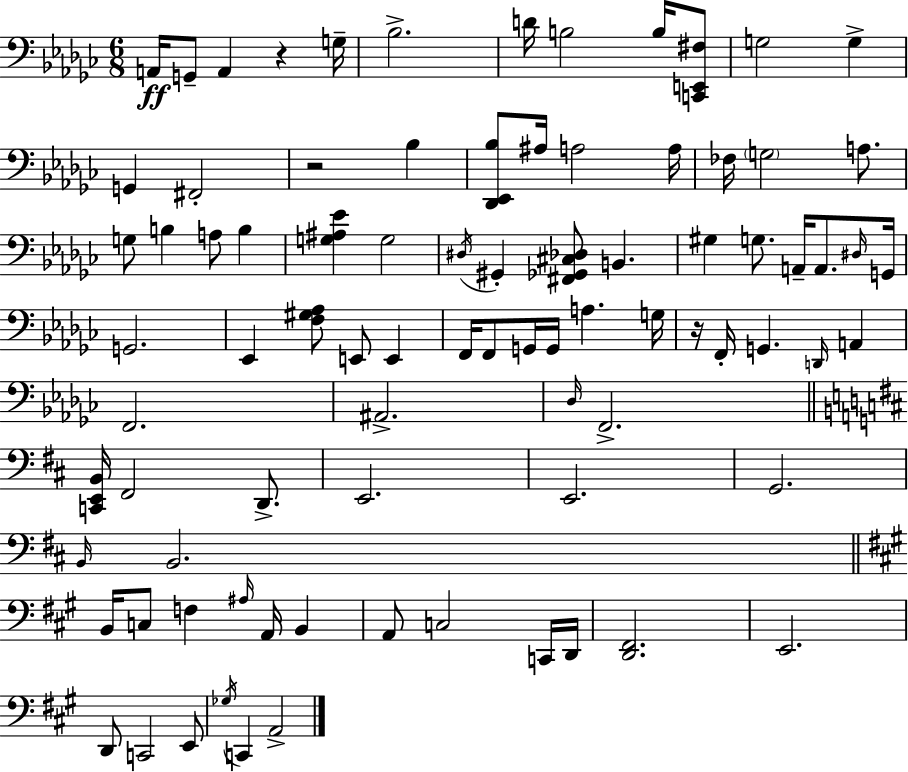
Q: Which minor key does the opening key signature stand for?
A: Eb minor